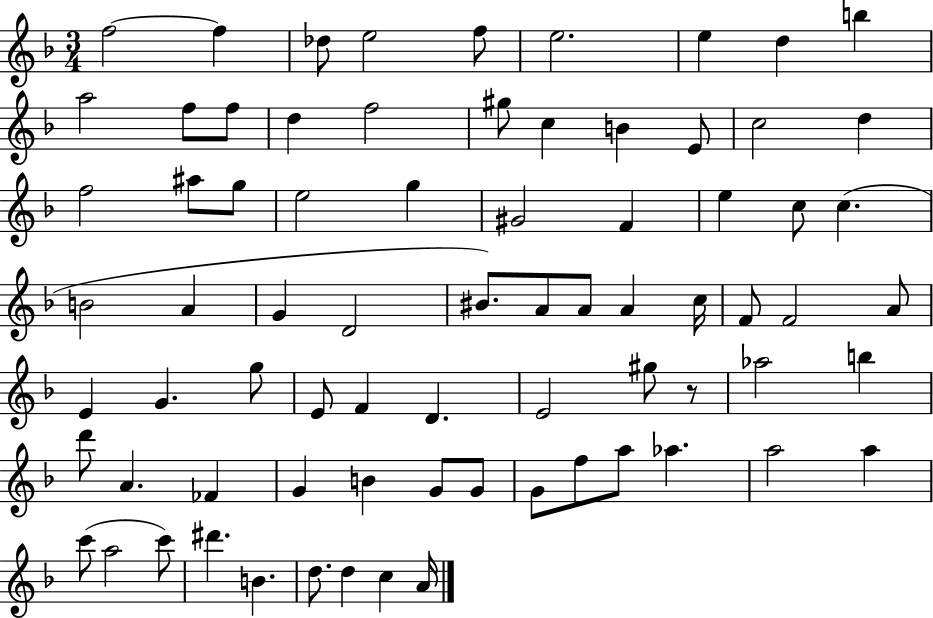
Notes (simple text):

F5/h F5/q Db5/e E5/h F5/e E5/h. E5/q D5/q B5/q A5/h F5/e F5/e D5/q F5/h G#5/e C5/q B4/q E4/e C5/h D5/q F5/h A#5/e G5/e E5/h G5/q G#4/h F4/q E5/q C5/e C5/q. B4/h A4/q G4/q D4/h B#4/e. A4/e A4/e A4/q C5/s F4/e F4/h A4/e E4/q G4/q. G5/e E4/e F4/q D4/q. E4/h G#5/e R/e Ab5/h B5/q D6/e A4/q. Fb4/q G4/q B4/q G4/e G4/e G4/e F5/e A5/e Ab5/q. A5/h A5/q C6/e A5/h C6/e D#6/q. B4/q. D5/e. D5/q C5/q A4/s